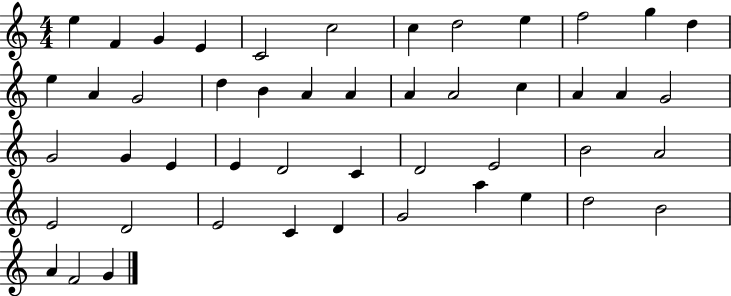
{
  \clef treble
  \numericTimeSignature
  \time 4/4
  \key c \major
  e''4 f'4 g'4 e'4 | c'2 c''2 | c''4 d''2 e''4 | f''2 g''4 d''4 | \break e''4 a'4 g'2 | d''4 b'4 a'4 a'4 | a'4 a'2 c''4 | a'4 a'4 g'2 | \break g'2 g'4 e'4 | e'4 d'2 c'4 | d'2 e'2 | b'2 a'2 | \break e'2 d'2 | e'2 c'4 d'4 | g'2 a''4 e''4 | d''2 b'2 | \break a'4 f'2 g'4 | \bar "|."
}